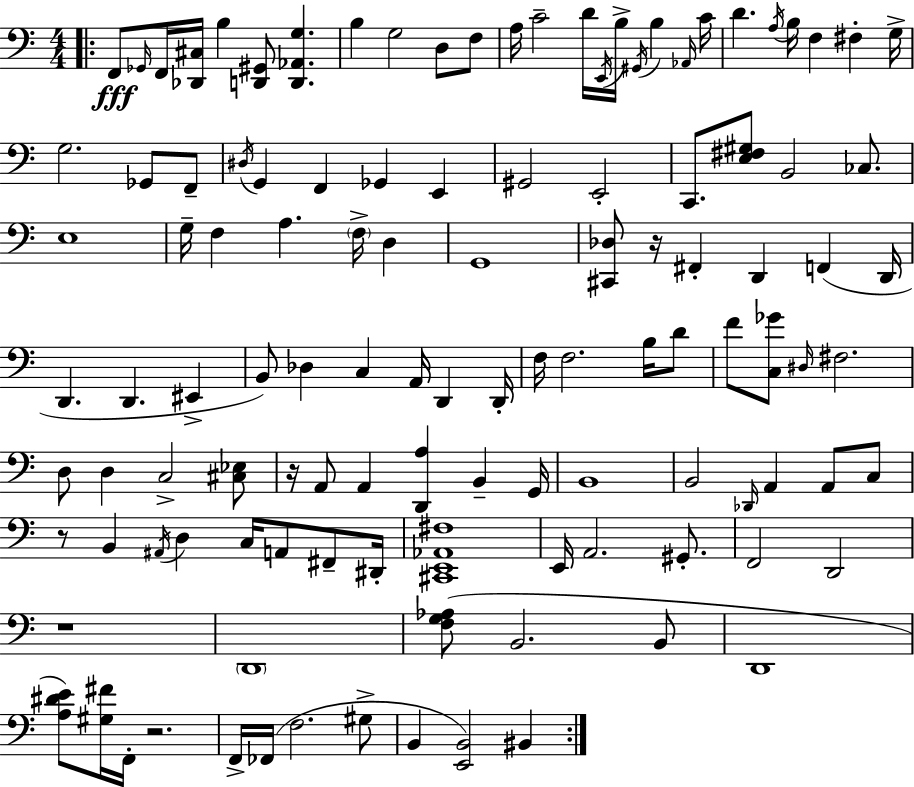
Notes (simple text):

F2/e {Gb2/s} F2/s [Db2,C#3]/s B3/q [D2,G#2]/e [D2,Ab2,G3]/q. B3/q G3/h D3/e F3/e A3/s C4/h D4/s {E2/s} B3/s {G#2/s} B3/q {Ab2/s} C4/s D4/q. {A3/s} B3/s F3/q F#3/q G3/s G3/h. Gb2/e F2/e {D#3/s} G2/q F2/q Gb2/q E2/q G#2/h E2/h C2/e. [E3,F#3,G#3]/e B2/h Cb3/e. E3/w G3/s F3/q A3/q. F3/s D3/q G2/w [C#2,Db3]/e R/s F#2/q D2/q F2/q D2/s D2/q. D2/q. E#2/q B2/e Db3/q C3/q A2/s D2/q D2/s F3/s F3/h. B3/s D4/e F4/e [C3,Gb4]/e {D#3/s} F#3/h. D3/e D3/q C3/h [C#3,Eb3]/e R/s A2/e A2/q [D2,A3]/q B2/q G2/s B2/w B2/h {Db2/s} A2/q A2/e C3/e R/e B2/q {A#2/s} D3/q C3/s A2/e F#2/e D#2/s [C#2,E2,Ab2,F#3]/w E2/s A2/h. G#2/e. F2/h D2/h R/w D2/w [F3,G3,Ab3]/e B2/h. B2/e D2/w [A3,D#4,E4]/e [G#3,F#4]/s F2/s R/h. F2/s Fb2/s F3/h. G#3/e B2/q [E2,B2]/h B#2/q